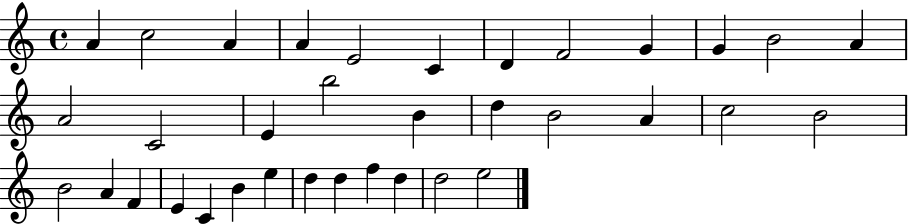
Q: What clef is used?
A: treble